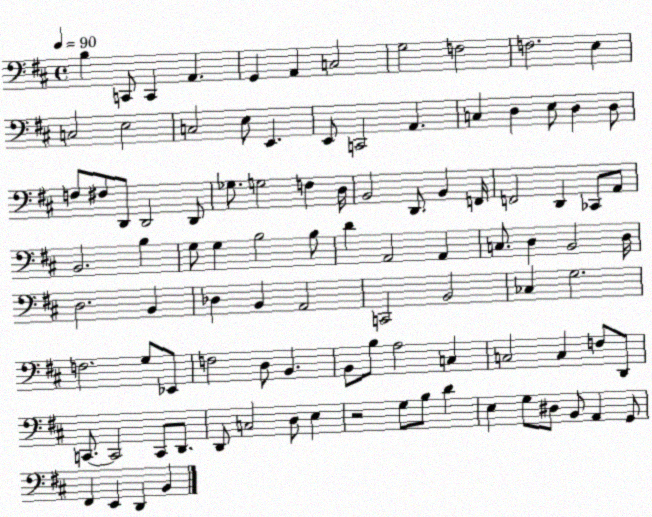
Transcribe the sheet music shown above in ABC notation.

X:1
T:
M:C
L:1/8
Q:1/4=90
K:D clef=bass
B,2 =C,, =C,,2 A,,3 | G,,2 A,,2 =C,4 | G,4 =F,4 | =F,6 E,2 |
=C,4 E,4 | =C,4 E, E,,3 | E,, =C,,4 A,,3 | =C,2 D,2 E, D,2 D, |
=F, ^F, D,, D,,4 D,, | _G,3/2 =G,4 =F,2 D,/2 | B,,4 D,,3/2 B,,2 =F,,/2 | =F,,4 D,,2 _C,, A,, |
B,,6 B,2 | G, G,2 B,4 B, | D2 A,,4 A,,2 | =C,3/2 D,2 B,,4 D,/2 |
D,6 B,,2 | _D,2 B,,2 A,,4 | =C,,4 B,,4 | _C,2 G,6 |
=F,6 G, _E,, | =F,4 D, B,,3 | B,, B, A,4 =C,2 | =C,4 =C,2 =F, D,, |
=C,,3/2- =C,,4 =C,, D,,3/2 | D,, =C,4 D, E,2 | z4 G, B, D2 | E,2 G, ^D, B,, A,,2 G,, |
F,,2 E,,2 D,,2 B,,2 |]